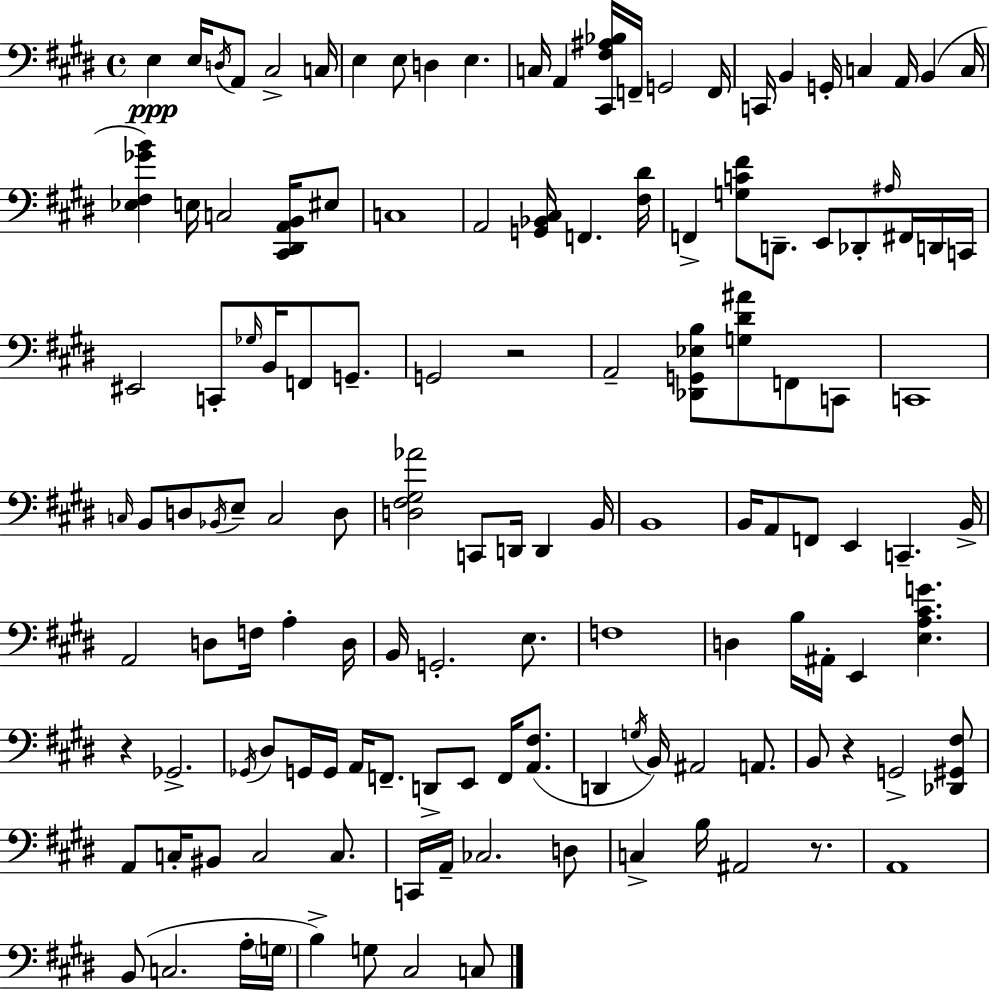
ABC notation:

X:1
T:
M:C
L:1/8
K:E clef=bass
!ppp!E,2 E,/2 {/=D,/2} A,, !accent!C,4 =C,/2 | E,2 E, =D,2 E,3 | =C,/2 A,,2 [^C,,F,^A,_B,]/2 !tenuto!=F,,/2 =G,,4 =F,,/2 | =C,,/2 B,,2 .=G,,/2 =C,2 A,,/2 (B,,2 =C,/2 |
[_E,F,_GB]2) =E,/2 =C,4 [^C,,D,,A,,B,,]/2 ^E, | =C,8 | A,,4 [=G,,_B,,C,]/2 =F,,3 [^F,D]/2 | !accent!=F,,2 [=G,=C^F] !tenuto!=D,,3/2 E,, ._D,, {^A,/2} ^F,,/2 =D,,/2 =C,,/2 |
^E,,4 .=C,, {_G,/2} B,,/2 =F,, !tenuto!=G,,3/2 | =G,,4 z4 | !tenuto!A,,4 [_D,,=G,,_E,B,] [=G,^D^A] =F,, =C,, | =C,,8 |
{=C,/2} B,, =D, {/_B,,/2} !tenuto!E, =C,4 =D, | [=D,F,G,_A]4 =C,, =D,,/2 =D,,2 B,,/2 | B,,8 | B,,/2 A,, =F,, E,,2 !tenuto!=C,,3 !accent!B,,/2 |
A,,4 =D, =F,/2 .A,2 =D,/2 | B,,/2 .=G,,6 E,3/2 | =F,8 | =D,2 B,/2 .^A,,/2 E,,2 [E,=A,C=G]3 |
z2 !accent!_G,,6 | {/_G,,/2} D, =G,,/2 =G,,/2 A,,/2 !tenuto!=F,,3/2 !accent!=D,, E,, =F,,/2 ([A,,^F,]3/2 | =D,,2 {/=G,/2} B,,/2) ^A,,4 =A,,3/2 | B,, z2 !accent!=G,,4 [_D,,^G,,F,] |
A,, .=C,/2 ^B,, =C,4 =C,3/2 | =C,,/2 !tenuto!A,,/2 _C,6 =D, | !accent!=C,2 B,/2 ^A,,4 z3/2 | A,,8 |
(B,, =C,6 .A,/2 =G,/2 | !accent!B,2) =G, C,4 =C, |]